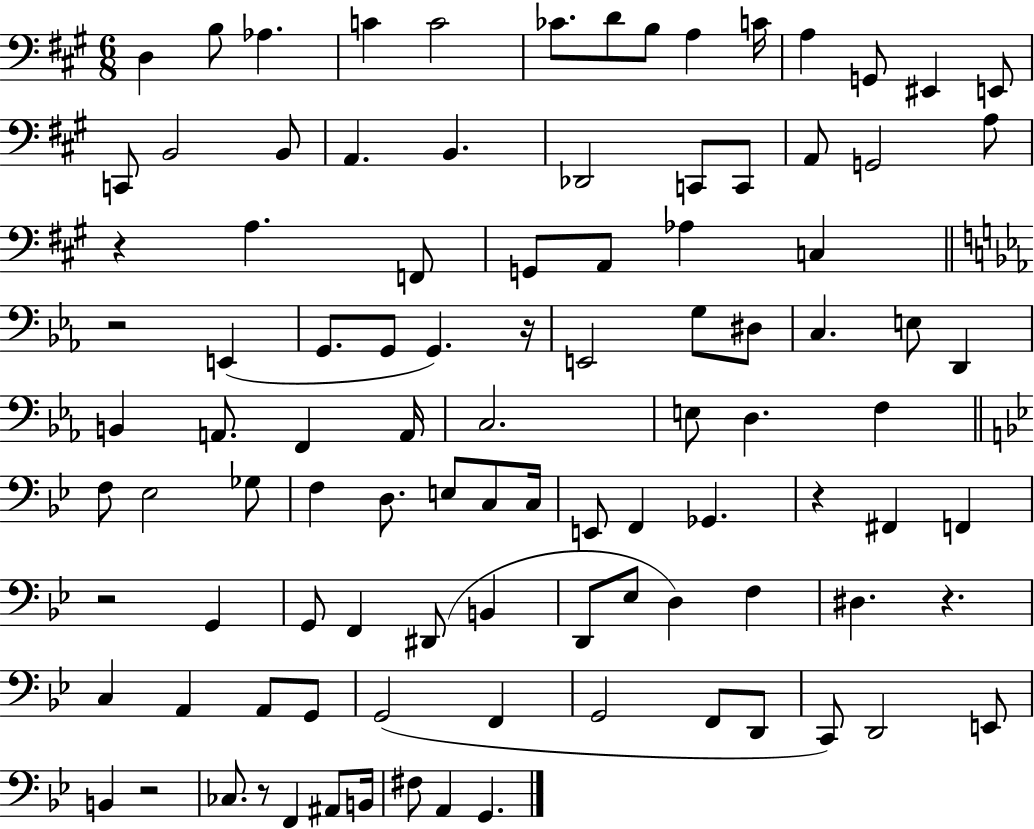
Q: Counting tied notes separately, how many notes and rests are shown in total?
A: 100